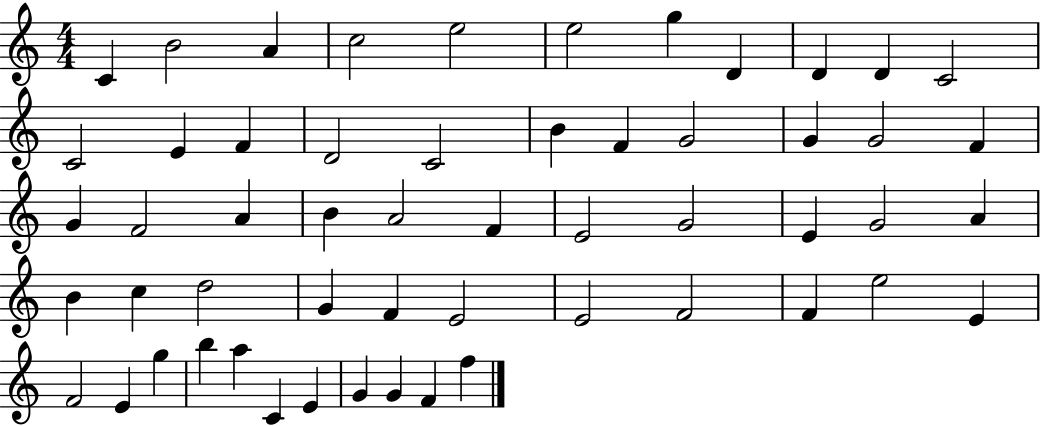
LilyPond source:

{
  \clef treble
  \numericTimeSignature
  \time 4/4
  \key c \major
  c'4 b'2 a'4 | c''2 e''2 | e''2 g''4 d'4 | d'4 d'4 c'2 | \break c'2 e'4 f'4 | d'2 c'2 | b'4 f'4 g'2 | g'4 g'2 f'4 | \break g'4 f'2 a'4 | b'4 a'2 f'4 | e'2 g'2 | e'4 g'2 a'4 | \break b'4 c''4 d''2 | g'4 f'4 e'2 | e'2 f'2 | f'4 e''2 e'4 | \break f'2 e'4 g''4 | b''4 a''4 c'4 e'4 | g'4 g'4 f'4 f''4 | \bar "|."
}